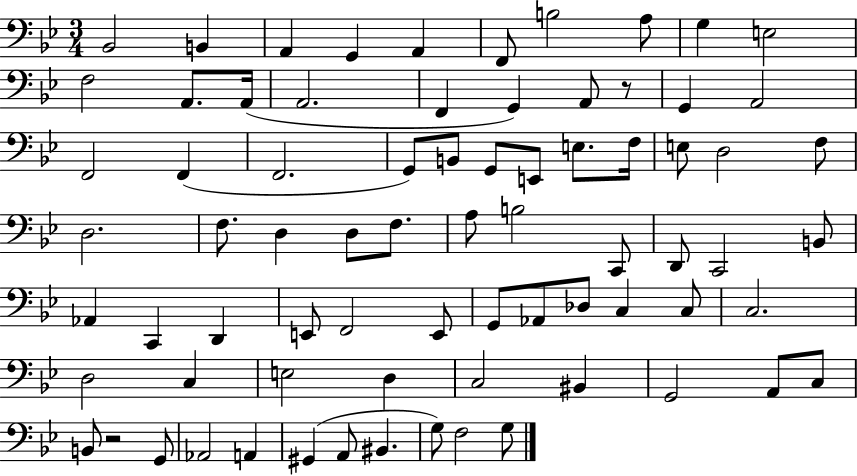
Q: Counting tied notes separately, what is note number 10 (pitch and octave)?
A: E3